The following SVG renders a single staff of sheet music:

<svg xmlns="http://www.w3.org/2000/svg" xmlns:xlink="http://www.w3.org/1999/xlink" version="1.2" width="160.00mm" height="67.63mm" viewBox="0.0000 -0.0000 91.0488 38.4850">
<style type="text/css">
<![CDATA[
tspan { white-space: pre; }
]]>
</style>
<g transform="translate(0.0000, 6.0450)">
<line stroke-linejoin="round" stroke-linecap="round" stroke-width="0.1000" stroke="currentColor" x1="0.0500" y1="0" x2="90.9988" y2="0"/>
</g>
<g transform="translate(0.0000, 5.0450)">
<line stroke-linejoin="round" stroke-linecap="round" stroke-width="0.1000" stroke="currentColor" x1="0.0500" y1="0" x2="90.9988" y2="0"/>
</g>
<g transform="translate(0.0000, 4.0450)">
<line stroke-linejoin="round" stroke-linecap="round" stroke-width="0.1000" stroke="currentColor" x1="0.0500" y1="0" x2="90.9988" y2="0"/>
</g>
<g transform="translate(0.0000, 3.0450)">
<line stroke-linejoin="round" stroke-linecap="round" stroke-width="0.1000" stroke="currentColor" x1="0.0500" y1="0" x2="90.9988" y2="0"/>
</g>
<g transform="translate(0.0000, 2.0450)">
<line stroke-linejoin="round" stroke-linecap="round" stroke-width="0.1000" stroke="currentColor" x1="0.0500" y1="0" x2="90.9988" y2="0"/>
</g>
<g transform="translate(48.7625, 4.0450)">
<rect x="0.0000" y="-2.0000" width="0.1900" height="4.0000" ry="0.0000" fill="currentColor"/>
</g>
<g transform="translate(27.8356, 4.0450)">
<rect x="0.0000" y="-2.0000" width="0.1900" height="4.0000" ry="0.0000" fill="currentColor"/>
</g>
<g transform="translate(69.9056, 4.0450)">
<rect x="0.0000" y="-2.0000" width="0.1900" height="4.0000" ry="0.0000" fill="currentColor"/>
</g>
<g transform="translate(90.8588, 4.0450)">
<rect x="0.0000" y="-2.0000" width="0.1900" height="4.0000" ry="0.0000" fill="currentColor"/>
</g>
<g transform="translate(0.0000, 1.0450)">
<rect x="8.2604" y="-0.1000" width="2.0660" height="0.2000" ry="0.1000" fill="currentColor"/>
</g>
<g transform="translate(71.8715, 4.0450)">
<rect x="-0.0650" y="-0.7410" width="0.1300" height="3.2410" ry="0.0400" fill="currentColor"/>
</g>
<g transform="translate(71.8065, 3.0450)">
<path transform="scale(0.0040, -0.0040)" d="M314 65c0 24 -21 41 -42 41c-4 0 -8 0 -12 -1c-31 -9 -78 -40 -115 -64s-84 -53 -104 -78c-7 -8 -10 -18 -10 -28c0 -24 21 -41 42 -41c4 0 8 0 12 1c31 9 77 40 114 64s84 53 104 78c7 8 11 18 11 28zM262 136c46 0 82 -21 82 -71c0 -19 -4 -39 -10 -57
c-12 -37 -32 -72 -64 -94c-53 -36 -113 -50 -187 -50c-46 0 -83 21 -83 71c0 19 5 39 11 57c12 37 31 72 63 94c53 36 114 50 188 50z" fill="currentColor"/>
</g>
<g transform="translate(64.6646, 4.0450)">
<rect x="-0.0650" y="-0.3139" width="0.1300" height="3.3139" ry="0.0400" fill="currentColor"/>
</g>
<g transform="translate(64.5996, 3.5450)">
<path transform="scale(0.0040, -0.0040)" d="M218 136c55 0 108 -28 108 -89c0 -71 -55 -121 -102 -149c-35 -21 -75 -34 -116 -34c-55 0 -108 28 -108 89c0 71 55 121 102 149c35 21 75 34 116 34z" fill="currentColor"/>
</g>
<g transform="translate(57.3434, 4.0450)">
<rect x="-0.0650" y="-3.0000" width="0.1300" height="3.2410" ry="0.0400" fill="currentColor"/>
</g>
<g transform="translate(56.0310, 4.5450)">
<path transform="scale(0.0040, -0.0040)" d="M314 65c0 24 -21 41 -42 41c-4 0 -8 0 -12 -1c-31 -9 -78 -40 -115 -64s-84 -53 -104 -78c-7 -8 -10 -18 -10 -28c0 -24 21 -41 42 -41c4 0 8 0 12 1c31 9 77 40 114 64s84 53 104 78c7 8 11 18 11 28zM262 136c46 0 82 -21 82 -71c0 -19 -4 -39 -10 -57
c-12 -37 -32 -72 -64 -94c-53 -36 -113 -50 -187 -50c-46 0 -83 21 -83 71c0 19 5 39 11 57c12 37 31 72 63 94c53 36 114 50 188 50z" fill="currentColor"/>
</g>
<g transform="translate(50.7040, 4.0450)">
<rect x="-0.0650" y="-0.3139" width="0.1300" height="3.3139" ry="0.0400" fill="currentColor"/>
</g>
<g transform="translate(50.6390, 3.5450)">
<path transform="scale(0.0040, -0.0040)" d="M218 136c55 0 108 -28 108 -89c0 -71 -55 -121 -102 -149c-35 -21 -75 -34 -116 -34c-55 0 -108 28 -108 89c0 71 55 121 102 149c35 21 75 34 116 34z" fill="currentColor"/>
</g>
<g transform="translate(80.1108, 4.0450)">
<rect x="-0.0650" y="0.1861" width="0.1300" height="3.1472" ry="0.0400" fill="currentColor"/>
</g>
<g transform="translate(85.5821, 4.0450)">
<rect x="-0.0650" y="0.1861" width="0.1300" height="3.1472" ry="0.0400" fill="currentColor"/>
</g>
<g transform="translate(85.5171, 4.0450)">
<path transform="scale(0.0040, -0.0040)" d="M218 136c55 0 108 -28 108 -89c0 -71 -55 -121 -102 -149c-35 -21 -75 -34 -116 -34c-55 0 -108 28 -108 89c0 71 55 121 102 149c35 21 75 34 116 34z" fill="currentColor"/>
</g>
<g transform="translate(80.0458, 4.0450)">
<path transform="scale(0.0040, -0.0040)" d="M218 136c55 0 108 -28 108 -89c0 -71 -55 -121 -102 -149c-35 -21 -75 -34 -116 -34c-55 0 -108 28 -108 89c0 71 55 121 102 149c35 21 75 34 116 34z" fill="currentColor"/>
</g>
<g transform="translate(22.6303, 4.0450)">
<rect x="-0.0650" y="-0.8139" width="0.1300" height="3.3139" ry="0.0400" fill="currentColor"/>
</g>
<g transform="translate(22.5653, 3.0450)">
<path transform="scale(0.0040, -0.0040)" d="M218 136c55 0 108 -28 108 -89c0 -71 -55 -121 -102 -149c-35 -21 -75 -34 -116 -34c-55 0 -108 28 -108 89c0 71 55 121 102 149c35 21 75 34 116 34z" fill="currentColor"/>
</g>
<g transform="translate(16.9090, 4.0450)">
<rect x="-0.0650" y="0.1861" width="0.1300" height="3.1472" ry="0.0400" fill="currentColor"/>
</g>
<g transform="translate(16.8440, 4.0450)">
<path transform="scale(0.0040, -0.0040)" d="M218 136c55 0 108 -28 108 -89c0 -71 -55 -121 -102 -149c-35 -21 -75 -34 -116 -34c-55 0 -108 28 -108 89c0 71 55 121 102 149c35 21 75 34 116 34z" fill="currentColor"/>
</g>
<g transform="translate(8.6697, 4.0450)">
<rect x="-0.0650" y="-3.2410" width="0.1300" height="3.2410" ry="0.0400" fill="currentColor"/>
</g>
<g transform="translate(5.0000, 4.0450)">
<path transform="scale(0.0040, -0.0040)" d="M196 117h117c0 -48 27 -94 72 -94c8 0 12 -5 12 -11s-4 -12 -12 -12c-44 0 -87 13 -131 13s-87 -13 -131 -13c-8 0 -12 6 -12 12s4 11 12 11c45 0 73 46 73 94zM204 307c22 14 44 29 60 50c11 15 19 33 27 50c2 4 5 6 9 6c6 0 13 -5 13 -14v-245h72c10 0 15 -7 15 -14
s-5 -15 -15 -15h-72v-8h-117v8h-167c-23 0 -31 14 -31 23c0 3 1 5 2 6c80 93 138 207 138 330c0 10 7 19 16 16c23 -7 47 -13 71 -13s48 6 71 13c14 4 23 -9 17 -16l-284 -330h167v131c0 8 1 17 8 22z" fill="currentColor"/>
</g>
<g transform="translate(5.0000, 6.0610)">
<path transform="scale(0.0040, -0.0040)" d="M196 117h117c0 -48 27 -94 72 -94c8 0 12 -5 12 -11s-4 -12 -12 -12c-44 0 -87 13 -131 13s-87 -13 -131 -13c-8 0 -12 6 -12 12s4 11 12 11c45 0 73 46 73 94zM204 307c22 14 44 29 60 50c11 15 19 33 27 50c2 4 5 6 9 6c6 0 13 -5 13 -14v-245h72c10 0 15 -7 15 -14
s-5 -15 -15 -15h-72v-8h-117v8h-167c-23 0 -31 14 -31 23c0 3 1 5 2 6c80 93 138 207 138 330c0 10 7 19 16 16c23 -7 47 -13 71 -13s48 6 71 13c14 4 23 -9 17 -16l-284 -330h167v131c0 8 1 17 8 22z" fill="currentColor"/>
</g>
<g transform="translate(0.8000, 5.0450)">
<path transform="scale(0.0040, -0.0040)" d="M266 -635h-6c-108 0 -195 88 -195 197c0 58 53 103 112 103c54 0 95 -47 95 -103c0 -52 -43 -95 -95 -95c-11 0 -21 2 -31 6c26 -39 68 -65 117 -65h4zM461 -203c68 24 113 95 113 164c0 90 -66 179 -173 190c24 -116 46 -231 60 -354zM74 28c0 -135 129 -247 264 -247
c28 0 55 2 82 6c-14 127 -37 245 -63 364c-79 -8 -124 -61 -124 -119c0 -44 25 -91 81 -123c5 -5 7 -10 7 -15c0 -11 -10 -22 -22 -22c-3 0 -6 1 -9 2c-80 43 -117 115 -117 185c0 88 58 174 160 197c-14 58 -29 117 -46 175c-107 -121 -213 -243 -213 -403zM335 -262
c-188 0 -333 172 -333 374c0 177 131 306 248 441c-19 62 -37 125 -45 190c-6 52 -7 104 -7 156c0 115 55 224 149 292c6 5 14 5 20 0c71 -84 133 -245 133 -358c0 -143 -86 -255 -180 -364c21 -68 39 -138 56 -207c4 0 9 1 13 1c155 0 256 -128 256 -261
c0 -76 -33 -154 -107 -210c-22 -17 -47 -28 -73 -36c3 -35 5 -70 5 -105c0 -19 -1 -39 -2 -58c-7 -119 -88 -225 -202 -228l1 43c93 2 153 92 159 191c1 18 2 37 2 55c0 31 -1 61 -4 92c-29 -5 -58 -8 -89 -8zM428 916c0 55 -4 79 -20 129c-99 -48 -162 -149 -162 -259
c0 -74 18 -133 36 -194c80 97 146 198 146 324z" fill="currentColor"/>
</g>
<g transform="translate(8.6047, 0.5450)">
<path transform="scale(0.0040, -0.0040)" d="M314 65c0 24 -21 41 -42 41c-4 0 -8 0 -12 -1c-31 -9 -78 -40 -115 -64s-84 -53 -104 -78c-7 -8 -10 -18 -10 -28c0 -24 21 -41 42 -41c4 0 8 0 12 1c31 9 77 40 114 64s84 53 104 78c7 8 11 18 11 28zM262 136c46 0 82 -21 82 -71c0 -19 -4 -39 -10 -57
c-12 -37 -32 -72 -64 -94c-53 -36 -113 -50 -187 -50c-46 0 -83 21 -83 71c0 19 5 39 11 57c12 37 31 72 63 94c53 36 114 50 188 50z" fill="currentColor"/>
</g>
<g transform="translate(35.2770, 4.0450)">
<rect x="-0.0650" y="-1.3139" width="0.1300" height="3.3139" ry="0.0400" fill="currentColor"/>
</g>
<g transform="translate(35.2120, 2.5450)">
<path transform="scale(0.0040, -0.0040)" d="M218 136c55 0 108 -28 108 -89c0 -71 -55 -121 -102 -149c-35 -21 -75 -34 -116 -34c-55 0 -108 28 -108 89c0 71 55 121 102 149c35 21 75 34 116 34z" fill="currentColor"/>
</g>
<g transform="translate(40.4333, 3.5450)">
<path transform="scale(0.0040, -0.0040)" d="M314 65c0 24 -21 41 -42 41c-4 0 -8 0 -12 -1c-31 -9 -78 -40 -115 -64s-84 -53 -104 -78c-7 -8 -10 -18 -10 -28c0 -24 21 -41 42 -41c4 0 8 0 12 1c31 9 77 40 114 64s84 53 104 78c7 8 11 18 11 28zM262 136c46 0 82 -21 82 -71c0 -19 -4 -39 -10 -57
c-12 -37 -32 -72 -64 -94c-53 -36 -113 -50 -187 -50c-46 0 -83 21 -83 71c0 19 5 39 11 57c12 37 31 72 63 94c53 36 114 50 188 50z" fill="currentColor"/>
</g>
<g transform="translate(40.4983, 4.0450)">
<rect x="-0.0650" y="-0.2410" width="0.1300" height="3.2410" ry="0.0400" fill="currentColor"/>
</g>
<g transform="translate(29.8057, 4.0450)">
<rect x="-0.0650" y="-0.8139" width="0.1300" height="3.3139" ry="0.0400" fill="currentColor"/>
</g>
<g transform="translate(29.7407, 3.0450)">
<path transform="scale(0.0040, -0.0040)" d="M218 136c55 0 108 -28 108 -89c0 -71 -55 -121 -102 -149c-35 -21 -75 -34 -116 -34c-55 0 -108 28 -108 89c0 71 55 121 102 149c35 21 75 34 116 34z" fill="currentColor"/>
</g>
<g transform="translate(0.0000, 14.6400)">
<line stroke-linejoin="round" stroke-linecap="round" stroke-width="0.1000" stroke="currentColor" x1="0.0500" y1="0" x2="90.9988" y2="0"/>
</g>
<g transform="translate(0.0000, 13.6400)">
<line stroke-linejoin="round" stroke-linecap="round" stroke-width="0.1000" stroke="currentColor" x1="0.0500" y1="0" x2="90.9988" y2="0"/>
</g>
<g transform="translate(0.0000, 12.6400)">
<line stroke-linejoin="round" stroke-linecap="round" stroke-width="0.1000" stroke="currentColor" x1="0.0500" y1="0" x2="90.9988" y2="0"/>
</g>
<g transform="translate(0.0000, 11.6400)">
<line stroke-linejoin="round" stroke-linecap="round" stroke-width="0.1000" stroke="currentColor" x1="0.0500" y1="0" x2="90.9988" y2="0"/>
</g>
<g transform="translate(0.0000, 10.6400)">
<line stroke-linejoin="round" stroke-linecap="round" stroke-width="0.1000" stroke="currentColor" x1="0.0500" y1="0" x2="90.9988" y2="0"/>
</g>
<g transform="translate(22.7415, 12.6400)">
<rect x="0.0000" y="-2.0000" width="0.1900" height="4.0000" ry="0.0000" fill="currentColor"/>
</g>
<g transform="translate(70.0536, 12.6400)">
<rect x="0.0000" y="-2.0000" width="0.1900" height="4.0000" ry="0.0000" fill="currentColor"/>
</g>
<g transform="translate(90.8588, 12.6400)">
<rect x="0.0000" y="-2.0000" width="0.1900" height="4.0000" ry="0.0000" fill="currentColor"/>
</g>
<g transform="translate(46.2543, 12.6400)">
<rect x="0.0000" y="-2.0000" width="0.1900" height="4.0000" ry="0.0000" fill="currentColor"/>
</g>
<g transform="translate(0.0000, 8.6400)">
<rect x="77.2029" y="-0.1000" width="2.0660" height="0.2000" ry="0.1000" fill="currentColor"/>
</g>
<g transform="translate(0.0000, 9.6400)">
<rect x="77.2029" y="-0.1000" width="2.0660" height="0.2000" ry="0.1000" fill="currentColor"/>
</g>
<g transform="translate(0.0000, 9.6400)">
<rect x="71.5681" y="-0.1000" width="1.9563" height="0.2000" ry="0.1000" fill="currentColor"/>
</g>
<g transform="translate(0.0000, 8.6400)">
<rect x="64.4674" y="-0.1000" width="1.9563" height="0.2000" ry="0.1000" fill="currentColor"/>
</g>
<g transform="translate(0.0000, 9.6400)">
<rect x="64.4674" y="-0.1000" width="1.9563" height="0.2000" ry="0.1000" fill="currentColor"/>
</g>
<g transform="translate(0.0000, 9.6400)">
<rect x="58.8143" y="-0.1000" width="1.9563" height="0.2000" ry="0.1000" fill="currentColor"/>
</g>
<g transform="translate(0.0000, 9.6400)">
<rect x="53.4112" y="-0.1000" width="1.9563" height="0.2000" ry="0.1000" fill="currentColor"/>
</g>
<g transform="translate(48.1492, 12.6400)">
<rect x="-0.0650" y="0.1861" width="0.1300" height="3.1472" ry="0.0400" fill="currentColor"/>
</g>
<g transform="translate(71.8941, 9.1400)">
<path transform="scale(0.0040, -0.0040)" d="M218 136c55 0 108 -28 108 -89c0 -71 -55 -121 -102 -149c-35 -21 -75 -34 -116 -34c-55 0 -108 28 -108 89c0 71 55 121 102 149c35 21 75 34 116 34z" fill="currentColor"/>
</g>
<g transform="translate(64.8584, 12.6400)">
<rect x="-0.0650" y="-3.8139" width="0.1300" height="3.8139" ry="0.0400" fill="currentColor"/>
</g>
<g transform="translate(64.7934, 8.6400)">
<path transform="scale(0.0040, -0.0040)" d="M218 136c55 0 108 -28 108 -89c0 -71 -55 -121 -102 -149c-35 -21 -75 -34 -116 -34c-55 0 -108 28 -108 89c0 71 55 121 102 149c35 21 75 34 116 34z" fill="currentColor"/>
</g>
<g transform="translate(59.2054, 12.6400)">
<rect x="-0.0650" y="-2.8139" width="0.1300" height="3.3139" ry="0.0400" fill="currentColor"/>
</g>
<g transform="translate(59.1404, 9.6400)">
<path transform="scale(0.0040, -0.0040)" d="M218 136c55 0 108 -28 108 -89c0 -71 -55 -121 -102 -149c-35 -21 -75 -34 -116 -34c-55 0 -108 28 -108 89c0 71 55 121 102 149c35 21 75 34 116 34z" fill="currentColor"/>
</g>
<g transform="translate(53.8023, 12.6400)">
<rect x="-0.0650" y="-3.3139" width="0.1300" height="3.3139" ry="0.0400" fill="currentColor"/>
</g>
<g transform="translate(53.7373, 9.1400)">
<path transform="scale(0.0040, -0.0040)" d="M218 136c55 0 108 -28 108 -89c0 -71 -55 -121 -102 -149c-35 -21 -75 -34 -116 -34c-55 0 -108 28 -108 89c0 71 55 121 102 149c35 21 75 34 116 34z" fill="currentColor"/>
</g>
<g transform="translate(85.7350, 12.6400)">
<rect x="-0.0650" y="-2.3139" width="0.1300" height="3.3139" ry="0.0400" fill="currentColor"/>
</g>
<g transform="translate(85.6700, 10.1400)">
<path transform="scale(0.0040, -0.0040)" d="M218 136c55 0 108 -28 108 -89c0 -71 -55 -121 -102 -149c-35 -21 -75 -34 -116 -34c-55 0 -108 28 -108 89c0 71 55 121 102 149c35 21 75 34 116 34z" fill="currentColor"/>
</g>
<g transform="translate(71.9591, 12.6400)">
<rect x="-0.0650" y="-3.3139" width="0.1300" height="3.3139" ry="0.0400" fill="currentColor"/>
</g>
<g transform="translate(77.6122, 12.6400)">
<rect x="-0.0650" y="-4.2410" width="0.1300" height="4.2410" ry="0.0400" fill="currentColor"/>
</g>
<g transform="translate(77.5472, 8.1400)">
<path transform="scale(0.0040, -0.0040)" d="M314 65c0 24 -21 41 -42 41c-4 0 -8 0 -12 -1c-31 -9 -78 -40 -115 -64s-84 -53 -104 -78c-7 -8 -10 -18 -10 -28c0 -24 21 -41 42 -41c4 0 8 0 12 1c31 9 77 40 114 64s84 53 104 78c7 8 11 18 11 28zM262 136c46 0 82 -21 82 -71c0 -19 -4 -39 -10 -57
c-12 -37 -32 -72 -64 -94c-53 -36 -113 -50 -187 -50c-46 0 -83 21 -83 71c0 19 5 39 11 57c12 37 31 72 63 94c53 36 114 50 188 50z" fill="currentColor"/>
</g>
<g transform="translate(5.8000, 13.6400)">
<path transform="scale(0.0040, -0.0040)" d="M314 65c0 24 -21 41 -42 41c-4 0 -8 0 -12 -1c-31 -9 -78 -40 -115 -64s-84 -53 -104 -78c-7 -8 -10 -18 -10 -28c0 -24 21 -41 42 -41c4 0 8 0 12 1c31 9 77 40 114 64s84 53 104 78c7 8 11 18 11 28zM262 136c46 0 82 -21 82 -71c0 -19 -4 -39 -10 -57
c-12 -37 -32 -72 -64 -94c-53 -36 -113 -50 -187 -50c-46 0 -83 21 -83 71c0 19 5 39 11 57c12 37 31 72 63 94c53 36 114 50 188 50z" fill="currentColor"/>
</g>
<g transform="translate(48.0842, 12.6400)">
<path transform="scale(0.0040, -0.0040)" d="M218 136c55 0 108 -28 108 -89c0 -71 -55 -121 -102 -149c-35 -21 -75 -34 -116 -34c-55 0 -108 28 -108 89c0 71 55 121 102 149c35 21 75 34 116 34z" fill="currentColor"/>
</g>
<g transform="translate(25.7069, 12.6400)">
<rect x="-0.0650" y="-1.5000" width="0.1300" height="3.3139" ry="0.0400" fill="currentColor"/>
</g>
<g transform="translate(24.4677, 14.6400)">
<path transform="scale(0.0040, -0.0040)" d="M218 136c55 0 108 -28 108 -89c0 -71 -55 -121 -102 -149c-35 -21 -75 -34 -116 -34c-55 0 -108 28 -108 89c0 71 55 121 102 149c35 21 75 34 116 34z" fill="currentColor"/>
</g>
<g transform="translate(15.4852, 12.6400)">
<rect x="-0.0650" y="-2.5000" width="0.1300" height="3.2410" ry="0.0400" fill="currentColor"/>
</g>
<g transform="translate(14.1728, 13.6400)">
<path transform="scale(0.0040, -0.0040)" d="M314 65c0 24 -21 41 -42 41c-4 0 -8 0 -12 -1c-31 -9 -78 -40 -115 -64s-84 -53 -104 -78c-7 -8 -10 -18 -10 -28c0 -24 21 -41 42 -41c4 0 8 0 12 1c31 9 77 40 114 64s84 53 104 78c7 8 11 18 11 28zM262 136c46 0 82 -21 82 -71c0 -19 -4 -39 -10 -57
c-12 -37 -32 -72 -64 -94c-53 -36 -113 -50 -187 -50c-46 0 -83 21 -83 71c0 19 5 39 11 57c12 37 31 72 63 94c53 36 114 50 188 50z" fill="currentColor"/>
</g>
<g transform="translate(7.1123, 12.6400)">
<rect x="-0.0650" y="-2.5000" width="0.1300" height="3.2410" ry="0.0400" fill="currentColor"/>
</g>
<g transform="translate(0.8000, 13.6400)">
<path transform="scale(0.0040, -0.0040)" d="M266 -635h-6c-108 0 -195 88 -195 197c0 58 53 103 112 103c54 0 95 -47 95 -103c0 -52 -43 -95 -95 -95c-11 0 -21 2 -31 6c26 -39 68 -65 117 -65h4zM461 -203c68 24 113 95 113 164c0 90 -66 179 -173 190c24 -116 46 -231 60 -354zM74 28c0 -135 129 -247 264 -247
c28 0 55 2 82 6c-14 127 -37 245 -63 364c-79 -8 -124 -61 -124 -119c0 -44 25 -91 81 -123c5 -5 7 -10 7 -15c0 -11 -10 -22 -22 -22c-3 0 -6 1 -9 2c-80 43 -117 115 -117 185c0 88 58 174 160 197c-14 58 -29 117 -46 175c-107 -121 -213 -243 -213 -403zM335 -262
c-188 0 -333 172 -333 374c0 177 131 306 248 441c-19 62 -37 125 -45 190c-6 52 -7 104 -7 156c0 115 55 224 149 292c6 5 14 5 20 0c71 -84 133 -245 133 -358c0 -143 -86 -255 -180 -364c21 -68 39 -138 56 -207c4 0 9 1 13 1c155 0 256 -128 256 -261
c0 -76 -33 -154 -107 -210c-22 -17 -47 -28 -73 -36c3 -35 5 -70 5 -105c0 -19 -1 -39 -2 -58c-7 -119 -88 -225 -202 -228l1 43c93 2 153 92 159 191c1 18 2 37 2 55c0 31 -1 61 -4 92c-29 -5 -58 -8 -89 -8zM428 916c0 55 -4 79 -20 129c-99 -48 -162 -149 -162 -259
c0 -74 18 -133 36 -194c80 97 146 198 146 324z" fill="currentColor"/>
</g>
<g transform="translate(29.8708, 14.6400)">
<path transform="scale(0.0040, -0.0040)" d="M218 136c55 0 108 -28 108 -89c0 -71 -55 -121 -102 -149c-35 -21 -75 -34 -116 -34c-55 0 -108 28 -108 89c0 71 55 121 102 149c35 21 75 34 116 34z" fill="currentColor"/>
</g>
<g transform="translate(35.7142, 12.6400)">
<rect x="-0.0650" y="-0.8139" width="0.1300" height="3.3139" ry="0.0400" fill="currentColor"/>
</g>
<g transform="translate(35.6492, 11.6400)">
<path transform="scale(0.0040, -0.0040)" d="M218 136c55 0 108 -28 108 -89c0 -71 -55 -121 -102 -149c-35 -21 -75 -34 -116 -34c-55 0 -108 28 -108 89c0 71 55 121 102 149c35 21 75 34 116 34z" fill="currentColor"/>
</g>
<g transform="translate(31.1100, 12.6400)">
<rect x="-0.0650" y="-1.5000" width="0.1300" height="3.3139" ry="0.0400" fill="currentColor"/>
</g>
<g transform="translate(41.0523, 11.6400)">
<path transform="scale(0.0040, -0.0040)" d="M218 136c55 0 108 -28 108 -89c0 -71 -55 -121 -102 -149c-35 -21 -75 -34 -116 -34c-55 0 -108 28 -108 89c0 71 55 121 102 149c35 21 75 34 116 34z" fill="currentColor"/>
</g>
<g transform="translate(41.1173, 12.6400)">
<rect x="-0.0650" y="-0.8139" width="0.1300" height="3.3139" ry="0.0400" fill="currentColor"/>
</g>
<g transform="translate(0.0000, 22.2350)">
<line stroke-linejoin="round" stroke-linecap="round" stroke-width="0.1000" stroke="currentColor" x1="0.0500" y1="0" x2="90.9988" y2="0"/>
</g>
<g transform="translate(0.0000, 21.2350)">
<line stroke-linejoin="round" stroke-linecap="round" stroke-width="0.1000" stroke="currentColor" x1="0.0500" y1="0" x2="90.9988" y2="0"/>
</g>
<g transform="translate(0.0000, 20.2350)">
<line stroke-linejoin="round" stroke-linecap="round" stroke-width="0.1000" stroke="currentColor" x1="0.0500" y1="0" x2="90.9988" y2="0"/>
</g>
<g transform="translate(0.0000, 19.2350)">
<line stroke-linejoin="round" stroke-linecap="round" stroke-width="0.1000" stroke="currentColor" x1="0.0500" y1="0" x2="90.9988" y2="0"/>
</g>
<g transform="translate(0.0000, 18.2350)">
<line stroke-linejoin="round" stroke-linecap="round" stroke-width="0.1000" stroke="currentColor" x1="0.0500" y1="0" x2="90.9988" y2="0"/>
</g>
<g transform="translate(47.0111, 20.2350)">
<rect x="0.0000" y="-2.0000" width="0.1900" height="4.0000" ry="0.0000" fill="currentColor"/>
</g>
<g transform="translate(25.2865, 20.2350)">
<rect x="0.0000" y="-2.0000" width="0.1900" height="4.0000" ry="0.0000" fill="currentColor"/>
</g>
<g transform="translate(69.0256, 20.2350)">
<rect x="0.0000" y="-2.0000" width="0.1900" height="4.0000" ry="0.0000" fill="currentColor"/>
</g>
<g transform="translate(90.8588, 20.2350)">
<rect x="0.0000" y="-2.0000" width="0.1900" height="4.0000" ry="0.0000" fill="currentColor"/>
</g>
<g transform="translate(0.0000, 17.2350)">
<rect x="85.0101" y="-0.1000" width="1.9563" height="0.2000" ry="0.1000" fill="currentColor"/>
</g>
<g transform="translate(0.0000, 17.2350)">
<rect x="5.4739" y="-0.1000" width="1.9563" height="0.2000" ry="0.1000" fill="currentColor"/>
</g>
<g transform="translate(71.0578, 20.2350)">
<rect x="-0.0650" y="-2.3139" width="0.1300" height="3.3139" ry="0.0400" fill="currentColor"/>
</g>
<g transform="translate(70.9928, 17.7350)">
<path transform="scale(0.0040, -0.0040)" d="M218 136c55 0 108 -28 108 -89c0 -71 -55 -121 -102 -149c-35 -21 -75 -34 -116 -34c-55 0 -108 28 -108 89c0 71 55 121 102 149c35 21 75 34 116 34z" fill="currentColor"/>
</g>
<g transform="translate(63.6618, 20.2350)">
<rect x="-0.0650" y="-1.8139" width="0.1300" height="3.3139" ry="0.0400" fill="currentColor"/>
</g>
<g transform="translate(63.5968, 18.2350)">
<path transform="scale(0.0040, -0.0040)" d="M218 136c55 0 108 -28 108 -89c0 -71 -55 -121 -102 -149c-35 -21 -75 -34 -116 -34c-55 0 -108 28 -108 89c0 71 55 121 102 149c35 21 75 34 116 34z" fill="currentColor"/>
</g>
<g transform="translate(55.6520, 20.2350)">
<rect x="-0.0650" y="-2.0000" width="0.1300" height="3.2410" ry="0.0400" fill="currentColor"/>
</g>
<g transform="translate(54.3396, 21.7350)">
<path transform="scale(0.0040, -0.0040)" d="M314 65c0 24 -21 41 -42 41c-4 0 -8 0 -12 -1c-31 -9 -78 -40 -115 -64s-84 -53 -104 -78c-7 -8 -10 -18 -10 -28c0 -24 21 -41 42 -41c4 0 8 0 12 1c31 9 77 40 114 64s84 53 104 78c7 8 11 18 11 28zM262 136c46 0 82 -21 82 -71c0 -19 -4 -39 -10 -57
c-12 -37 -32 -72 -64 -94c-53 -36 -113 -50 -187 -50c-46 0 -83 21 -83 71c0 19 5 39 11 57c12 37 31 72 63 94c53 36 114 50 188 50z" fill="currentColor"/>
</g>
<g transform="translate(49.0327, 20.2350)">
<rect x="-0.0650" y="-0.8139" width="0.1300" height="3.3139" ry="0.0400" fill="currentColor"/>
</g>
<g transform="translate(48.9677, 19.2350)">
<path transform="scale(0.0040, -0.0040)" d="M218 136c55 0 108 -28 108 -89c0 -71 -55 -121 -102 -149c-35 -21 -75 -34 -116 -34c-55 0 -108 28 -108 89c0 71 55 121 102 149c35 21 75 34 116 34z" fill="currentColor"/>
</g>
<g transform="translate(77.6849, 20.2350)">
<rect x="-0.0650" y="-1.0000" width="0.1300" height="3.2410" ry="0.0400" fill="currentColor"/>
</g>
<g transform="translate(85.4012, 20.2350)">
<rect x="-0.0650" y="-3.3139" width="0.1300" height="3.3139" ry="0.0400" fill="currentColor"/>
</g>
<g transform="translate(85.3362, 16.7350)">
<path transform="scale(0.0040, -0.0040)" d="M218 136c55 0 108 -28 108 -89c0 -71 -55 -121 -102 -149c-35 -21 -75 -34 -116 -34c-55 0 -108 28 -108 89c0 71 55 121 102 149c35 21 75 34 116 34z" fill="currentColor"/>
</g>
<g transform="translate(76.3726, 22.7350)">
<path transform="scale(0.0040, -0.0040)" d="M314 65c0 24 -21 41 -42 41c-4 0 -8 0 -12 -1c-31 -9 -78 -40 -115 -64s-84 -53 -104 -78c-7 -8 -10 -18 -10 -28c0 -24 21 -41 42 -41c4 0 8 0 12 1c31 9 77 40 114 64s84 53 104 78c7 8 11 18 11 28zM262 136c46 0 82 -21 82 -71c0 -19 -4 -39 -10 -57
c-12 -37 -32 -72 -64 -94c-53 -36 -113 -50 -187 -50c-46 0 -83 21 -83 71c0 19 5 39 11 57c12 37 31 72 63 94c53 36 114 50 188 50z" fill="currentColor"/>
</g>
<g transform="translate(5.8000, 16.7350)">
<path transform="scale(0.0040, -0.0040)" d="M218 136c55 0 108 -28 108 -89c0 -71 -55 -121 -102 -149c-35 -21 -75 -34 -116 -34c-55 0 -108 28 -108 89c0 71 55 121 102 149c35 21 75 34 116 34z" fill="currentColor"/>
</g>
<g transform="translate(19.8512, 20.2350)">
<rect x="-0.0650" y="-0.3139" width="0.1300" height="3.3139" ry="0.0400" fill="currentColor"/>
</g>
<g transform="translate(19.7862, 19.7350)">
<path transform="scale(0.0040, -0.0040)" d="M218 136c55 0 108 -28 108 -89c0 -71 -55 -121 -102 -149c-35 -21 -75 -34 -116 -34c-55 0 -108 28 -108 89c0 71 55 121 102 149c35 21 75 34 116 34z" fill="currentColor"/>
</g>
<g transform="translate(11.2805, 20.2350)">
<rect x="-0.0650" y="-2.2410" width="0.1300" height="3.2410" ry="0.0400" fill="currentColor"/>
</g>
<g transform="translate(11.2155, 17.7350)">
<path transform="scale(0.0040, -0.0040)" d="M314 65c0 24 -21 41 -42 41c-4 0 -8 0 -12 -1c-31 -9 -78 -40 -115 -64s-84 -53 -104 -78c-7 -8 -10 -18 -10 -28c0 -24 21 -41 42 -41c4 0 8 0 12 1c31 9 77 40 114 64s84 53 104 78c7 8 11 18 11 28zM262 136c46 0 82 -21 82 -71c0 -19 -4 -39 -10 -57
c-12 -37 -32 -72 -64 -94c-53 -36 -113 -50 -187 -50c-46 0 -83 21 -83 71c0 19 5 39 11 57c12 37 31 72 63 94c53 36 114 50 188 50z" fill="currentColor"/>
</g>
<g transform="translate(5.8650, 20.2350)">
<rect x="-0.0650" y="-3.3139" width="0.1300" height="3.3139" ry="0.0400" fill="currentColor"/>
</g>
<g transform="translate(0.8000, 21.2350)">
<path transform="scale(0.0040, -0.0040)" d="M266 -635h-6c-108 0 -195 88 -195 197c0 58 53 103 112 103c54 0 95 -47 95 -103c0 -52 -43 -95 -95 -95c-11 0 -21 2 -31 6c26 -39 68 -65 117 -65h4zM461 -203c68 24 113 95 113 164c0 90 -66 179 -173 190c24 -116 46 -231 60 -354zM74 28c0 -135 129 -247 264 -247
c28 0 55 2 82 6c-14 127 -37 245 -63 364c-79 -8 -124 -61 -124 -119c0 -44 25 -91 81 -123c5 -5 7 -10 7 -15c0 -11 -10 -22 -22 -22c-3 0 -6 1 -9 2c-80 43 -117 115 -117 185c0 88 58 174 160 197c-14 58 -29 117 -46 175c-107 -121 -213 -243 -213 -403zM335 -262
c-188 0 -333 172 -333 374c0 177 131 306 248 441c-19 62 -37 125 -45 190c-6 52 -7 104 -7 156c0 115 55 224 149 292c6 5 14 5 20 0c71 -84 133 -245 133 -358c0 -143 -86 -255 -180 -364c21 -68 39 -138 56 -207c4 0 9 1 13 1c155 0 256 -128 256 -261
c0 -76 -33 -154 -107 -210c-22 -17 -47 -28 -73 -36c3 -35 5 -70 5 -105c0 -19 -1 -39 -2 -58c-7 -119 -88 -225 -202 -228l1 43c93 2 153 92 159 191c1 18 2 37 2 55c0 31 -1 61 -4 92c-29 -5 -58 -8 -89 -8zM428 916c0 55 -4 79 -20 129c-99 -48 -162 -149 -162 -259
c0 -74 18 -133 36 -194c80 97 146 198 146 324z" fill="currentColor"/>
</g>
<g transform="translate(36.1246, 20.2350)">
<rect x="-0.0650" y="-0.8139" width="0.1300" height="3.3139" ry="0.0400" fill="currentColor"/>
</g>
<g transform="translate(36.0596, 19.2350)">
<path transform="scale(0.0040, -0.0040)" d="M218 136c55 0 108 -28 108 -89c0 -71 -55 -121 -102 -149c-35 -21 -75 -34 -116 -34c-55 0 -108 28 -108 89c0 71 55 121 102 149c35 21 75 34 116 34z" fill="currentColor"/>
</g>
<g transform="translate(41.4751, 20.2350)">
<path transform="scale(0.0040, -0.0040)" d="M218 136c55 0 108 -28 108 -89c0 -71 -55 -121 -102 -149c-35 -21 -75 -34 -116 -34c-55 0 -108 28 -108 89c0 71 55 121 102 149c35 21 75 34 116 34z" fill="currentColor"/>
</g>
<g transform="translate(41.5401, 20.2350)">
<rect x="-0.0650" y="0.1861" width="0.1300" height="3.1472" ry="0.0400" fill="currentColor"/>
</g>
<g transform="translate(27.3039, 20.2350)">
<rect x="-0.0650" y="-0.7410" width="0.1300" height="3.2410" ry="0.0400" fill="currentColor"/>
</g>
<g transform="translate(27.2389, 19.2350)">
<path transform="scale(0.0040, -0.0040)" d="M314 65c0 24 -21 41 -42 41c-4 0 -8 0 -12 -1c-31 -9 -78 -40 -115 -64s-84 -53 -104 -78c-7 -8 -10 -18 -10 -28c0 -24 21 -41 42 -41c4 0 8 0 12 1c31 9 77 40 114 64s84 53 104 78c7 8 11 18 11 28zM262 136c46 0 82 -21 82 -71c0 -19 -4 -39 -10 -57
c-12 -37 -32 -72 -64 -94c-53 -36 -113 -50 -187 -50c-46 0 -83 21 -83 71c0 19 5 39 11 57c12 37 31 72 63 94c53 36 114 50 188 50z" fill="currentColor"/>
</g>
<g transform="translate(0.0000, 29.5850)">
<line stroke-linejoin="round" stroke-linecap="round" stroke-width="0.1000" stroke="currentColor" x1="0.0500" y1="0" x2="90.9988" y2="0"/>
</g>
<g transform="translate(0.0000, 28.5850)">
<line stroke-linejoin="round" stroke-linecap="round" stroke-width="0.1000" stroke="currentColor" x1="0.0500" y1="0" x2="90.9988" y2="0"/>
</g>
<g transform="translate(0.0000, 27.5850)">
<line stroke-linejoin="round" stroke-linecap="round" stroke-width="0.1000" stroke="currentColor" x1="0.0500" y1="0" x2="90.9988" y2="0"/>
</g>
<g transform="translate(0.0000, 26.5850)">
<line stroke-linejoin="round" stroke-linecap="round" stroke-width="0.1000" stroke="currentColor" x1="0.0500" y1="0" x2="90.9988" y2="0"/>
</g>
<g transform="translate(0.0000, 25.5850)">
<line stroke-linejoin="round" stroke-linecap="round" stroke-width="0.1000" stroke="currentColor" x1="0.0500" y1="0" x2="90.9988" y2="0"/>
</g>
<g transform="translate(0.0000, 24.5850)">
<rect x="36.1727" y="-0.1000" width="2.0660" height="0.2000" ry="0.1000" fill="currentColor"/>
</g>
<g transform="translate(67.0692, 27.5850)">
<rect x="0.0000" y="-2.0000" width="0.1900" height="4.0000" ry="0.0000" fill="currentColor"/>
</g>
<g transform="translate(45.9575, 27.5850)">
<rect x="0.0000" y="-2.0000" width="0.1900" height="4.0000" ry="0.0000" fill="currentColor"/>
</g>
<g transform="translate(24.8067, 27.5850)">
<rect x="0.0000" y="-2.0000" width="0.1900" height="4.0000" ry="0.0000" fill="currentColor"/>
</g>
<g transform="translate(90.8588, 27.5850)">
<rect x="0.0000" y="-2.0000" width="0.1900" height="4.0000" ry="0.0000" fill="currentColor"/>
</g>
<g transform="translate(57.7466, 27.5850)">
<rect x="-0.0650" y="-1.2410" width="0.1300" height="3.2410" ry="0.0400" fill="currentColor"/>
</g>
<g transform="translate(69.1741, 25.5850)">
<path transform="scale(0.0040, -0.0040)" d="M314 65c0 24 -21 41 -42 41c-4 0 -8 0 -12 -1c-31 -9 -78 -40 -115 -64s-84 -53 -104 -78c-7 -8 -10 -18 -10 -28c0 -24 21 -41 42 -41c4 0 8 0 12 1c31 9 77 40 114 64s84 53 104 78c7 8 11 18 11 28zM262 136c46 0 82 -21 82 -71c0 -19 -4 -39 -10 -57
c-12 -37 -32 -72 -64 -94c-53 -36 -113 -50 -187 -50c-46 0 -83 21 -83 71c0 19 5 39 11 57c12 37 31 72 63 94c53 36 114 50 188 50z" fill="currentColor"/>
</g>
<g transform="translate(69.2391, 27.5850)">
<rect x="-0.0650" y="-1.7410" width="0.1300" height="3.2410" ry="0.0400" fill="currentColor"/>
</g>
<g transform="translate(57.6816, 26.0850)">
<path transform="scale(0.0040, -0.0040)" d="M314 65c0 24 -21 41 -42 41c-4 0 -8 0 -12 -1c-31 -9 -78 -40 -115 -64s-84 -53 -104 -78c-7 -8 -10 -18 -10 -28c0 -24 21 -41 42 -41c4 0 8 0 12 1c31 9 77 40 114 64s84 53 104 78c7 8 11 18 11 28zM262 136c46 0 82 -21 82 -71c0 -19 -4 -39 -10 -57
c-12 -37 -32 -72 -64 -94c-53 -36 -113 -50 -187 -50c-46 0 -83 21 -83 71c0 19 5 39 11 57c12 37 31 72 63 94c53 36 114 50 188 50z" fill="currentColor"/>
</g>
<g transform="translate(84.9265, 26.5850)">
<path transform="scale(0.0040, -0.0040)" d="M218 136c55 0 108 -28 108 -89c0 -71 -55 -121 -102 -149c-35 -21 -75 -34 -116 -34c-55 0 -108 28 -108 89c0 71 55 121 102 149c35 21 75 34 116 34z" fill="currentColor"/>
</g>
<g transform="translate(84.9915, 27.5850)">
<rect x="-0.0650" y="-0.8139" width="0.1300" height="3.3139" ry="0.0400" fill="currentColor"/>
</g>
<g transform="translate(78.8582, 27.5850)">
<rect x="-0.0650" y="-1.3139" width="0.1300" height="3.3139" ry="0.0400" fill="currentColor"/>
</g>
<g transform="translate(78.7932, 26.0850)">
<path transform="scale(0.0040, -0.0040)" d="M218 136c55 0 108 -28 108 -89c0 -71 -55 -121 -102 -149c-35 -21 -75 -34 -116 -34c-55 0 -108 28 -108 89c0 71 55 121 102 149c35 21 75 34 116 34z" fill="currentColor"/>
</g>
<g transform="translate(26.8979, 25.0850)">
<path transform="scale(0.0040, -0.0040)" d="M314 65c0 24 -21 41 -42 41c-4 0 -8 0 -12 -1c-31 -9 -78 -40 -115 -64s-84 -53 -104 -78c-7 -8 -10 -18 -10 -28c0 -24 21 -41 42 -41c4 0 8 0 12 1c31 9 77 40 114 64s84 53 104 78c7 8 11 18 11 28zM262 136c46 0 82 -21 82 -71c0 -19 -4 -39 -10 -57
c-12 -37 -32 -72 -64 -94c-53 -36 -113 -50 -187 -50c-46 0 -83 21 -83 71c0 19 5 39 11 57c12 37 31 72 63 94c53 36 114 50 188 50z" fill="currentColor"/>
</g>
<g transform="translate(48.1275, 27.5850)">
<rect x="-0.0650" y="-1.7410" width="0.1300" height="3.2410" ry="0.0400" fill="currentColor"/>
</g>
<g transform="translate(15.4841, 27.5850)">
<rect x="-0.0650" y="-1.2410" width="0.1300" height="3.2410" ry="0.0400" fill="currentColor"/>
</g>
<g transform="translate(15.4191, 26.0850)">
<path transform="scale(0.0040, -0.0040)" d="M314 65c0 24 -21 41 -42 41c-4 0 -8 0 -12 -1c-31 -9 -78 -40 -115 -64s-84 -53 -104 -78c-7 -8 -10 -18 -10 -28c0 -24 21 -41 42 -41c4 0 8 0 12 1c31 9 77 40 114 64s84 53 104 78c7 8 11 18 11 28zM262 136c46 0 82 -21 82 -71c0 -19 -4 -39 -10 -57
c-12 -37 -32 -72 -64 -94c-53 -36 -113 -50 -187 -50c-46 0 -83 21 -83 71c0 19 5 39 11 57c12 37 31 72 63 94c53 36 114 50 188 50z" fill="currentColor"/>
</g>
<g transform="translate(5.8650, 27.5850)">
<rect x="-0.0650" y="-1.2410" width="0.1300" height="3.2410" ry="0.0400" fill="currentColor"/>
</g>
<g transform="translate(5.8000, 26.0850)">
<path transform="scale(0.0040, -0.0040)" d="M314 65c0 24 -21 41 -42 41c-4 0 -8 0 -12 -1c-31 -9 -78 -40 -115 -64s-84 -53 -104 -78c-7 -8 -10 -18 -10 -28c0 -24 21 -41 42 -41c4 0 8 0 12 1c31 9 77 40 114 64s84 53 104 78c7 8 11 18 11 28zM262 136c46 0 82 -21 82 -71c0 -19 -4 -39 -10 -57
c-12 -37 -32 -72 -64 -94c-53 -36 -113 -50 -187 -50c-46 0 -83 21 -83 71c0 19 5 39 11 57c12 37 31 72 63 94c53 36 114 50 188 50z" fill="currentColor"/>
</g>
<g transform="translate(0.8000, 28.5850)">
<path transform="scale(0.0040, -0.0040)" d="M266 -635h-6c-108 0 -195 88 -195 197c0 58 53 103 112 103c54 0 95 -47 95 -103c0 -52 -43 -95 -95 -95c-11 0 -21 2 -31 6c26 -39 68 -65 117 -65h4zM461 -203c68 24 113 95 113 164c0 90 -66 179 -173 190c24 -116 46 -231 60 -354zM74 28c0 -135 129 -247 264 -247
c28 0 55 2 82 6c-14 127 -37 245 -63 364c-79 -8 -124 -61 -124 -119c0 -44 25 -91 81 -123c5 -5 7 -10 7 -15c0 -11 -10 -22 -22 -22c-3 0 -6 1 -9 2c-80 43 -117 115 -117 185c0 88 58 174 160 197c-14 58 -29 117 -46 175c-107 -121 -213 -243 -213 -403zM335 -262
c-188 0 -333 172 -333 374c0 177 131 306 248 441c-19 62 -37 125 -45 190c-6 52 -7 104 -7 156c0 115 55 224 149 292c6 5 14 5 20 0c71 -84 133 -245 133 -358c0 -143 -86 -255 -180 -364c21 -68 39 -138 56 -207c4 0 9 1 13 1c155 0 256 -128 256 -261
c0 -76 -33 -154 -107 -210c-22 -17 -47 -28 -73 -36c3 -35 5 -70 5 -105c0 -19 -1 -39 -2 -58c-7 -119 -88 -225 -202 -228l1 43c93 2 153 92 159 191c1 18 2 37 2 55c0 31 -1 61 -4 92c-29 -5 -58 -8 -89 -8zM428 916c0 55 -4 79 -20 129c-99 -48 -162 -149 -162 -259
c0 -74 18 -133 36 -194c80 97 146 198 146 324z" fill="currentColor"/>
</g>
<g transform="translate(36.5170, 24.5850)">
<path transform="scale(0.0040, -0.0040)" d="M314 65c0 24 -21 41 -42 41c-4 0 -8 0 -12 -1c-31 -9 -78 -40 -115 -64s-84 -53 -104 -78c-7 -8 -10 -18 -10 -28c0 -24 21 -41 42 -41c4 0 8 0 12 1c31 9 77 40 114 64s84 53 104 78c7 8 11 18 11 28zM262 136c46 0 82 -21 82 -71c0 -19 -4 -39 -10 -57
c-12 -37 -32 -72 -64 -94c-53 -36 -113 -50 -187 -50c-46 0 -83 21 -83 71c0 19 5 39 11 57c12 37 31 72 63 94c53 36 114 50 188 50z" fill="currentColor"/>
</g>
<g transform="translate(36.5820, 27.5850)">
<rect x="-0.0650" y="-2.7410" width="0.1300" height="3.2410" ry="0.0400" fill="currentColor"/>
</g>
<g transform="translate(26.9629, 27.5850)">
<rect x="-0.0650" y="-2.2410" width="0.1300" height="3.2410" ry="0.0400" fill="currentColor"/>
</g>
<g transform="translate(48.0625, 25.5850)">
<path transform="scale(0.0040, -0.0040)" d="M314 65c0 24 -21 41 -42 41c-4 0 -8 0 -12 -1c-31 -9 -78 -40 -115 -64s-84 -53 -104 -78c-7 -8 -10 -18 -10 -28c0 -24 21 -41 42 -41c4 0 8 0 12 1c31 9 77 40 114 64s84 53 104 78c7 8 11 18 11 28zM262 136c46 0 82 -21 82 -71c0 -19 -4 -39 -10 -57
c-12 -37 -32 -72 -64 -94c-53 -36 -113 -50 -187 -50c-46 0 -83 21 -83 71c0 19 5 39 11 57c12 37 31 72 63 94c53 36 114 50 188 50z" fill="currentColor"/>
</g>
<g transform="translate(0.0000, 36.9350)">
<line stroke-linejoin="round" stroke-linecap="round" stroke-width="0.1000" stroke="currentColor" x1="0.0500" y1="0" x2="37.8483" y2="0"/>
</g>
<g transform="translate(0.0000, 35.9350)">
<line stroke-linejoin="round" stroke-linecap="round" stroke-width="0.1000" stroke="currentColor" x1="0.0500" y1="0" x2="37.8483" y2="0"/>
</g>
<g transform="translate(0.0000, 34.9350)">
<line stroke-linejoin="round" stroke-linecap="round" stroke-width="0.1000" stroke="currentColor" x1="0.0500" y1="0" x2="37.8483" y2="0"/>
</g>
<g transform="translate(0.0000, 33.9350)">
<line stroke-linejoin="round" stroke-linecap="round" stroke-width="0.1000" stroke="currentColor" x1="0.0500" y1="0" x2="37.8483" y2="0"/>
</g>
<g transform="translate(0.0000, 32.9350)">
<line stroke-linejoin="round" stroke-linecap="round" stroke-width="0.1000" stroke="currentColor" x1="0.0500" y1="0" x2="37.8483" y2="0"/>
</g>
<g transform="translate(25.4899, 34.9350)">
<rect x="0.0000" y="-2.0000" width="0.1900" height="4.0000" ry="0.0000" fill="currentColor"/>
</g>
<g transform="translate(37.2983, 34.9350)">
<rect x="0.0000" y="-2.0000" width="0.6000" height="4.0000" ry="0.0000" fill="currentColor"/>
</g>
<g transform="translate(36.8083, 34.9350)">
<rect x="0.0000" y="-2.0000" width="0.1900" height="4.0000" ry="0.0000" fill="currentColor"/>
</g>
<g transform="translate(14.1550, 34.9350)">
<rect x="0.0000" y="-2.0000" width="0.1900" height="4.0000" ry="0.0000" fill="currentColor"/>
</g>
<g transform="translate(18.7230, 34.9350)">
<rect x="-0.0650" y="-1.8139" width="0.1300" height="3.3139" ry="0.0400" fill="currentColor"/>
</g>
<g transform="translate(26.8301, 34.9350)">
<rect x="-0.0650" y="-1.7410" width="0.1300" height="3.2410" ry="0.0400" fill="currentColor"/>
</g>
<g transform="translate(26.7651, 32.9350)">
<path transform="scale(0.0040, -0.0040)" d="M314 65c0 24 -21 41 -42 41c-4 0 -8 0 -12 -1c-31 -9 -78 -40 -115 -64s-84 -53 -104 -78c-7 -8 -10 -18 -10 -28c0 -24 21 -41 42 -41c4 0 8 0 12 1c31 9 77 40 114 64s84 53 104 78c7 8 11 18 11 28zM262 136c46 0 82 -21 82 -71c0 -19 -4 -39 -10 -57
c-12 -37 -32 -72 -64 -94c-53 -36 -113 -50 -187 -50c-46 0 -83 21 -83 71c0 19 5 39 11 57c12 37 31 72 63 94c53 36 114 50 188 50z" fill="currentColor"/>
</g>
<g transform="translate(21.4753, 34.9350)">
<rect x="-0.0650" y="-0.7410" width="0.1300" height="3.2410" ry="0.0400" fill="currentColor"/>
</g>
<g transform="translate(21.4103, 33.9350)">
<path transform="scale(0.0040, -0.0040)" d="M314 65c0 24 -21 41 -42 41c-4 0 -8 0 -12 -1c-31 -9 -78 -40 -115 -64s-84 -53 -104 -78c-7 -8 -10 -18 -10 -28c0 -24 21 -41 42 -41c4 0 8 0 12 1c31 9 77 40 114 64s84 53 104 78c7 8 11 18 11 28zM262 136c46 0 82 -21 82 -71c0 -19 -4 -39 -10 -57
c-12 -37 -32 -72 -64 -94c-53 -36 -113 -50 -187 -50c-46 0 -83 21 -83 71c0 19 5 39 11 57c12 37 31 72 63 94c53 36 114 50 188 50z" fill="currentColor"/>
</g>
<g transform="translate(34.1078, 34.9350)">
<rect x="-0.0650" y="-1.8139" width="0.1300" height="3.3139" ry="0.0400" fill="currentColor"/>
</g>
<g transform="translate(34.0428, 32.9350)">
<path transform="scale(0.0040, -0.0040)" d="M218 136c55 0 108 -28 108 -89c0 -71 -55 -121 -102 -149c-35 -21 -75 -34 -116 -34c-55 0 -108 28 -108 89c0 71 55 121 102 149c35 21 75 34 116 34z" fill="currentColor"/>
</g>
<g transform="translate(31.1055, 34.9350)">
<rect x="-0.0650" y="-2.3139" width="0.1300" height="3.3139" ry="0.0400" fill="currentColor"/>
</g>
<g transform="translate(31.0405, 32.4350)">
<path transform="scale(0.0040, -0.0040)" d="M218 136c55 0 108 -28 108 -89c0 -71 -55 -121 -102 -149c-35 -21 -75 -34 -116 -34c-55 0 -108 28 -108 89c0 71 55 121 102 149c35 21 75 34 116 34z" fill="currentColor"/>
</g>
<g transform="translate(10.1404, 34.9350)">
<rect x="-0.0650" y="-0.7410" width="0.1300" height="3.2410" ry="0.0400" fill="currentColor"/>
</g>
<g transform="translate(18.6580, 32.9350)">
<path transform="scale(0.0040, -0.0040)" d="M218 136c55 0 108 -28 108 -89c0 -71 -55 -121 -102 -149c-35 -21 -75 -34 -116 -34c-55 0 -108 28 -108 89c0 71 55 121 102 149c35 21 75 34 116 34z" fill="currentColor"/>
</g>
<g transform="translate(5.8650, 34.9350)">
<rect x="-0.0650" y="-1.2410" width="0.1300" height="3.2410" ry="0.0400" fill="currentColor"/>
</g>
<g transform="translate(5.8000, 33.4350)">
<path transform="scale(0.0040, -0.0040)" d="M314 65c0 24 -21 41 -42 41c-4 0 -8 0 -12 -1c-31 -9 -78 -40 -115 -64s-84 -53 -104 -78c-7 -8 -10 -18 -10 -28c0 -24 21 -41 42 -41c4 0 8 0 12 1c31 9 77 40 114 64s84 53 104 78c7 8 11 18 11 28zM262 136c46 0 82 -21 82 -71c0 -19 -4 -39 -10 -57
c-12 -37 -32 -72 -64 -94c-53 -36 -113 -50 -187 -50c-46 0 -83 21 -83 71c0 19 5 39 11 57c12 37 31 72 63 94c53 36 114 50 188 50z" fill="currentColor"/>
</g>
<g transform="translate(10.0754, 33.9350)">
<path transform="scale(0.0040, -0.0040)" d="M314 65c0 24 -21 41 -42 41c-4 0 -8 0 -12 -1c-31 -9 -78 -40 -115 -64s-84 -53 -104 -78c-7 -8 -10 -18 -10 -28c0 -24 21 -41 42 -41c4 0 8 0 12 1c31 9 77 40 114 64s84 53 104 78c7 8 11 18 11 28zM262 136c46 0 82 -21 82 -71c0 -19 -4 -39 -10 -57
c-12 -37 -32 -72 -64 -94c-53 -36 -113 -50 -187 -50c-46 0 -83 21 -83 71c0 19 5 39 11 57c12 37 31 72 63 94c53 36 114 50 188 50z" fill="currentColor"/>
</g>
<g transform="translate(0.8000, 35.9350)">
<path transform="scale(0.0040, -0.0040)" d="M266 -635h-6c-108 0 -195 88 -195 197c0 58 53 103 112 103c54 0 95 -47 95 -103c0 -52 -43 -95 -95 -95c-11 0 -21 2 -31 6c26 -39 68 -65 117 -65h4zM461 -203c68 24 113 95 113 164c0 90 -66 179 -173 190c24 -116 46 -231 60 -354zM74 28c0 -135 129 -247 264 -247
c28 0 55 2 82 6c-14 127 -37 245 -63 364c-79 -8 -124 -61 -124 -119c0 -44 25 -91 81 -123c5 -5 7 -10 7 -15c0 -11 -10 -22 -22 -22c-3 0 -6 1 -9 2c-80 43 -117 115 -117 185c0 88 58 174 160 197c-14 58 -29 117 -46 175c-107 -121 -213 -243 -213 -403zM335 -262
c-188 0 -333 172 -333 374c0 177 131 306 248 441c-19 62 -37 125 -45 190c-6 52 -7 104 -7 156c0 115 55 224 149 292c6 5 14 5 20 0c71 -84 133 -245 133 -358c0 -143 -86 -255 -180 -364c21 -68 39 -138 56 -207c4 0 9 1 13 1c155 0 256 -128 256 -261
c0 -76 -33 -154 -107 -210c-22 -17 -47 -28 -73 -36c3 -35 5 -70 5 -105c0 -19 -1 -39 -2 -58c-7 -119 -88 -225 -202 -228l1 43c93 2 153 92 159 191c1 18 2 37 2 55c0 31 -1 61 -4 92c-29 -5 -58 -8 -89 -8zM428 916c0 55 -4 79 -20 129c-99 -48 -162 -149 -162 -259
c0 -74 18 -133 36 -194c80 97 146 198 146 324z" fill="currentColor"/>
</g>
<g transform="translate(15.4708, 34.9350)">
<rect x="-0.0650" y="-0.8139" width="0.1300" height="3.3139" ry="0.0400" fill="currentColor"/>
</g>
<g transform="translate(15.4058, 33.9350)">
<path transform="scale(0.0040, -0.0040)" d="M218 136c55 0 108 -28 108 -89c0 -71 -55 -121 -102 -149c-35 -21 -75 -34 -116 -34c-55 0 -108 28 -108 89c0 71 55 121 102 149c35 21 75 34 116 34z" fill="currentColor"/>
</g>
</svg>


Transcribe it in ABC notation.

X:1
T:
M:4/4
L:1/8
K:C
b4 B2 d2 | d2 e2 c4 | c2 A4 c2 | d4 B2 B2 |
G4 G4 | E2 E2 d2 d2 | B2 b2 a2 c'2 | b2 d'4 g2 |
b2 g4 c2 | d4 d2 B2 | d2 F4 f2 | g2 D4 b2 |
e4 e4 | g4 a4 | f4 e4 | f4 e2 d2 |
e4 d4 | d2 f2 d4 | f4 g2 f2 |]